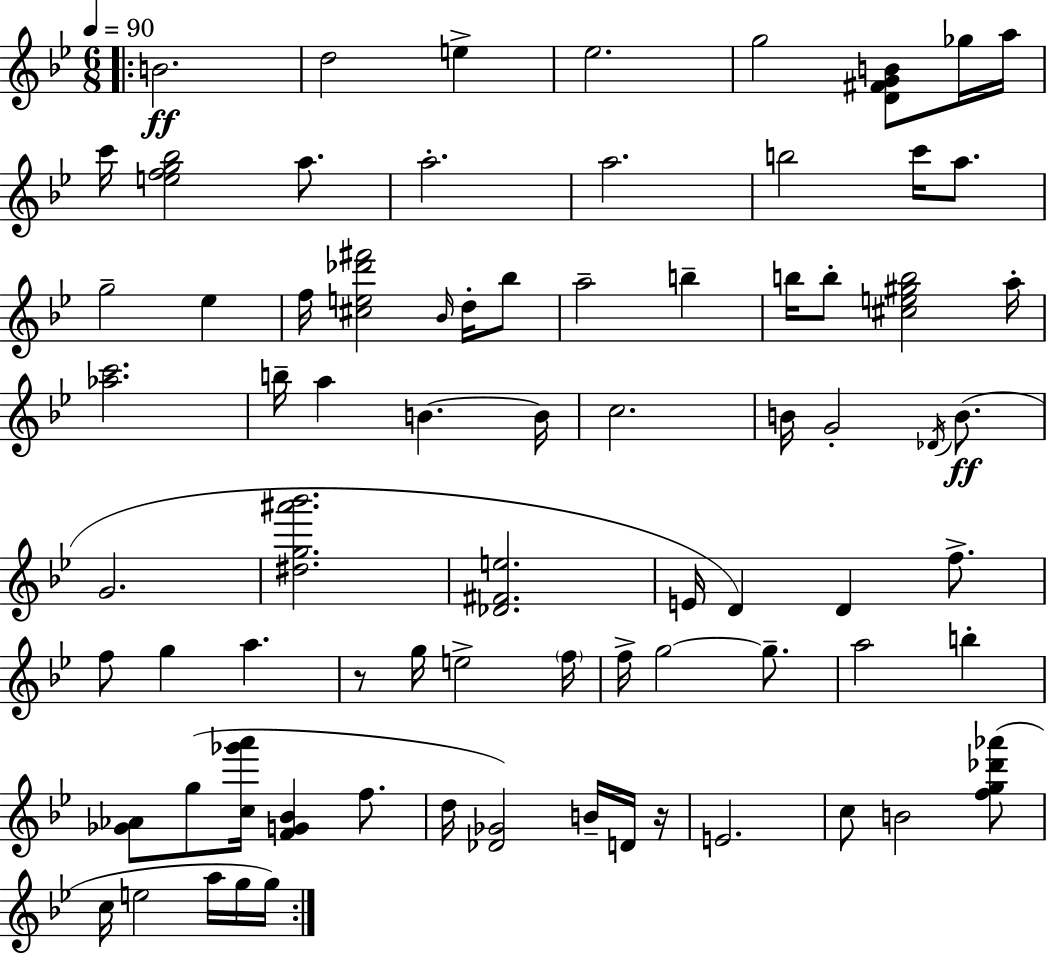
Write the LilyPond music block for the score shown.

{
  \clef treble
  \numericTimeSignature
  \time 6/8
  \key g \minor
  \tempo 4 = 90
  \repeat volta 2 { \bar ".|:" b'2.\ff | d''2 e''4-> | ees''2. | g''2 <d' fis' g' b'>8 ges''16 a''16 | \break c'''16 <e'' f'' g'' bes''>2 a''8. | a''2.-. | a''2. | b''2 c'''16 a''8. | \break g''2-- ees''4 | f''16 <cis'' e'' des''' fis'''>2 \grace { bes'16 } d''16-. bes''8 | a''2-- b''4-- | b''16 b''8-. <cis'' e'' gis'' b''>2 a''16-. | \break <aes'' c'''>2. | b''16-- a''4 b'4.~ b'16 | c''2. | b'16 g'2-. \acciaccatura { des'16 } b'8.(\ff | \break g'2. | <dis'' g'' ais''' bes'''>2. | <des' fis' e''>2. | e'16 d'4) d'4 f''8.-> | \break f''8 g''4 a''4. | r8 g''16 e''2-> \parenthesize f''16 | f''16-> g''2~ g''8.-- | a''2 b''4-. | \break <ges' aes'>8 g''8( <c'' ges''' a'''>16 <f' g' bes'>4 f''8. | d''16 <des' ges'>2) b'16-- d'16 r16 | e'2. | c''8 b'2 <f'' g'' des''' aes'''>8( | \break c''16 e''2 a''16 g''16 g''16) | }
}